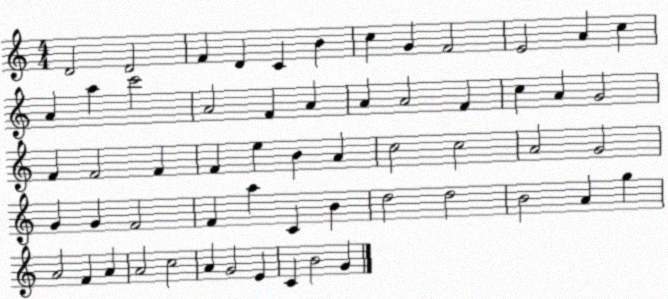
X:1
T:
M:4/4
L:1/8
K:C
D4 D4 | F2 D2 C2 B2 | c2 G2 F4 | E4 A2 c2 |
A2 a2 c'4 | A4 F2 A2 | A2 A4 F2 | c2 A2 G4 |
F2 F4 F2 | F2 e2 B2 A2 | c4 c4 | A4 G4 |
G2 G2 F4 | F2 a2 C2 B2 | d4 d4 | B4 A2 g2 |
A4 F2 A2 | A4 c4 | A2 G4 E2 | C2 B4 G2 |]